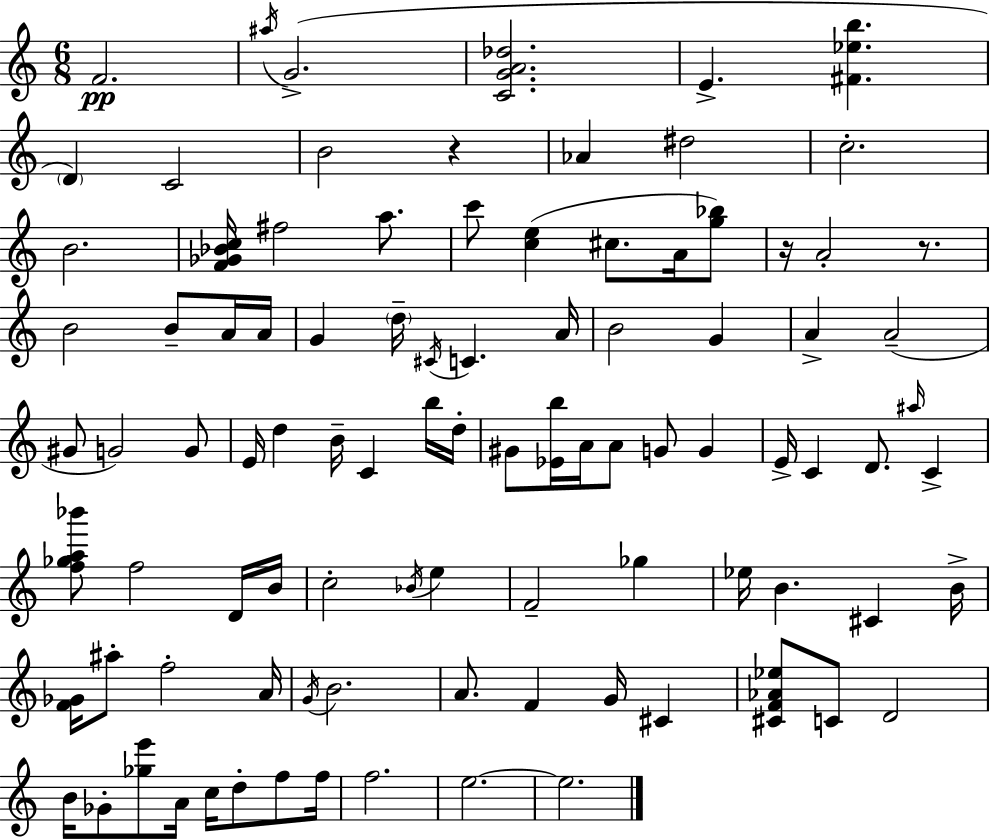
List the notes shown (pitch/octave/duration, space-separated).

F4/h. {A#5/s} G4/h. [C4,G4,A4,Db5]/h. E4/q. [F#4,Eb5,B5]/q. D4/q C4/h B4/h R/q Ab4/q D#5/h C5/h. B4/h. [F4,Gb4,Bb4,C5]/s F#5/h A5/e. C6/e [C5,E5]/q C#5/e. A4/s [G5,Bb5]/e R/s A4/h R/e. B4/h B4/e A4/s A4/s G4/q D5/s {C#4/s} C4/q. A4/s B4/h G4/q A4/q A4/h G#4/e G4/h G4/e E4/s D5/q B4/s C4/q B5/s D5/s G#4/e [Eb4,B5]/s A4/s A4/e G4/e G4/q E4/s C4/q D4/e. {A#5/s} C4/q [F5,Gb5,A5,Bb6]/e F5/h D4/s B4/s C5/h {Bb4/s} E5/q F4/h Gb5/q Eb5/s B4/q. C#4/q B4/s [F4,Gb4]/s A#5/e F5/h A4/s {G4/s} B4/h. A4/e. F4/q G4/s C#4/q [C#4,F4,Ab4,Eb5]/e C4/e D4/h B4/s Gb4/e [Gb5,E6]/e A4/s C5/s D5/e F5/e F5/s F5/h. E5/h. E5/h.